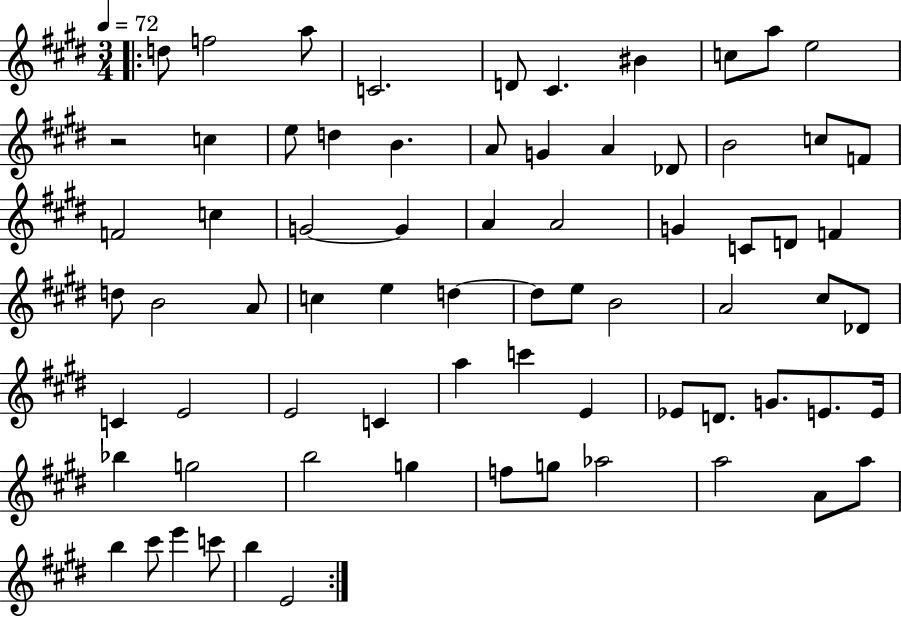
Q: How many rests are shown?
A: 1